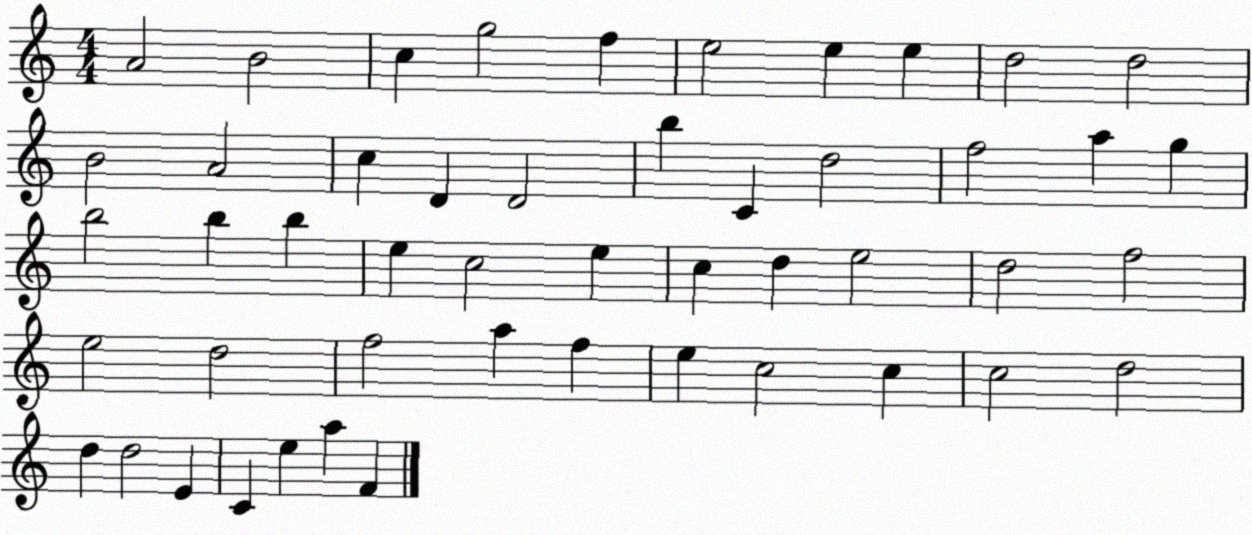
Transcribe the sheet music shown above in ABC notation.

X:1
T:
M:4/4
L:1/8
K:C
A4 B4 | c2 g4 f2 | e4 e2 e2 | d4 d4 |
B4 A4 | c2 D2 D4 | b2 C2 d4 | f4 a2 g2 |
b4 b2 b2 | e2 c4 e2 | c2 d2 e4 | d4 f4 |
e4 d4 | f4 a2 f2 | e2 c4 c2 | c4 d4 |
d2 d4 E2 | C2 e2 a2 F2 |]